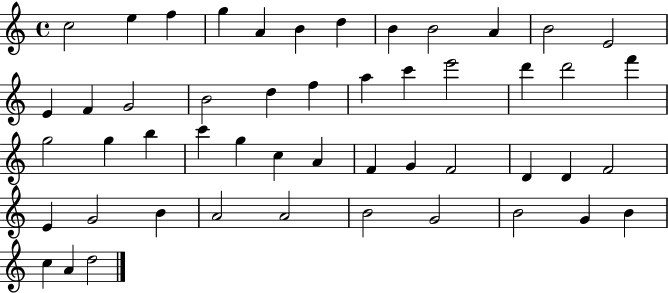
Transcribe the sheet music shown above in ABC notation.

X:1
T:
M:C
L:1/8
K:C
c4 e2 f2 | g2 A2 B2 d2 | B2 B4 A2 | B4 E4 |
E2 F2 G4 | B4 d2 f2 | a2 c'2 e'4 | d'2 d'4 f'2 |
g4 g2 b2 | c'2 g2 c2 A2 | F2 G2 F4 | D2 D2 F4 |
E2 G4 B2 | A4 A4 | B4 G4 | B4 G2 B2 |
c2 A2 d4 |]